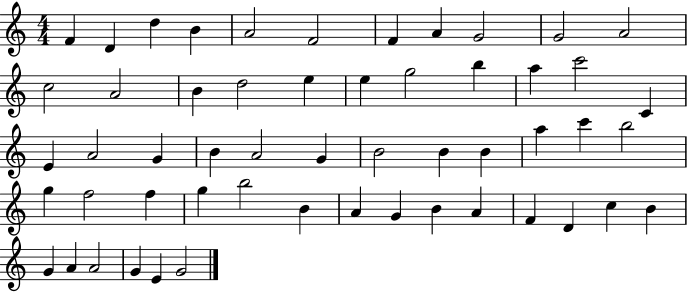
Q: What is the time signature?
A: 4/4